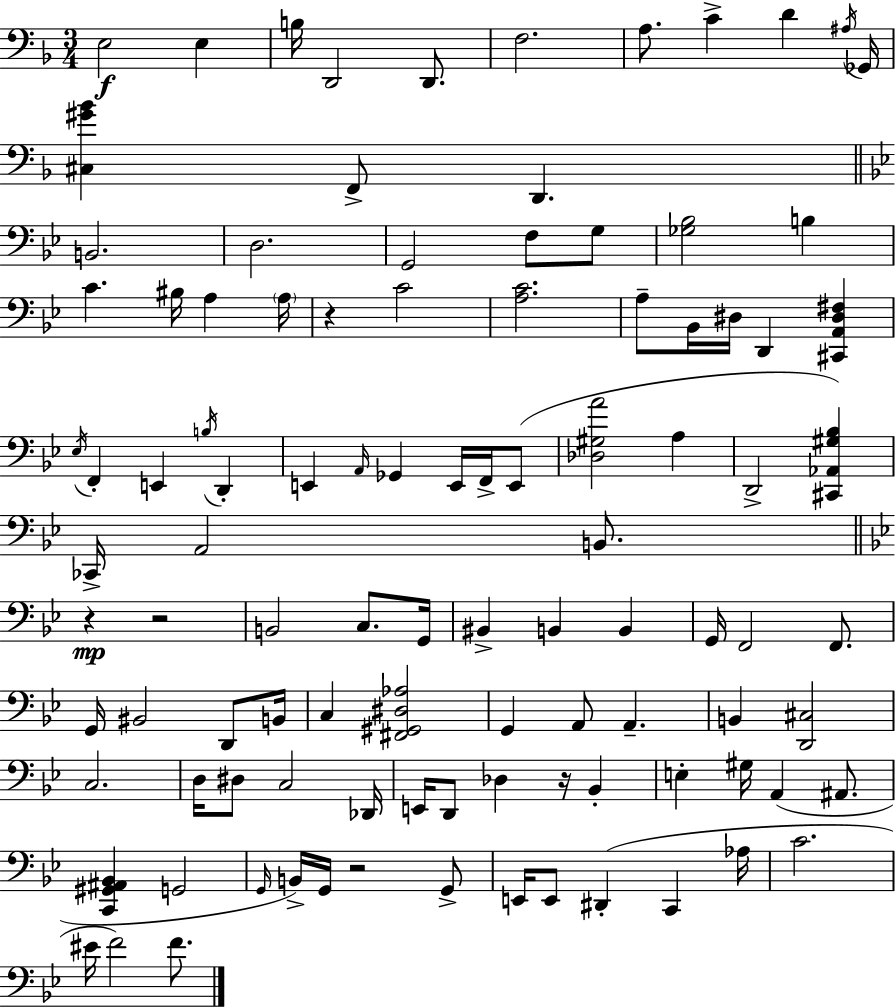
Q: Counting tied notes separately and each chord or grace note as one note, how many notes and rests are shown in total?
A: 103